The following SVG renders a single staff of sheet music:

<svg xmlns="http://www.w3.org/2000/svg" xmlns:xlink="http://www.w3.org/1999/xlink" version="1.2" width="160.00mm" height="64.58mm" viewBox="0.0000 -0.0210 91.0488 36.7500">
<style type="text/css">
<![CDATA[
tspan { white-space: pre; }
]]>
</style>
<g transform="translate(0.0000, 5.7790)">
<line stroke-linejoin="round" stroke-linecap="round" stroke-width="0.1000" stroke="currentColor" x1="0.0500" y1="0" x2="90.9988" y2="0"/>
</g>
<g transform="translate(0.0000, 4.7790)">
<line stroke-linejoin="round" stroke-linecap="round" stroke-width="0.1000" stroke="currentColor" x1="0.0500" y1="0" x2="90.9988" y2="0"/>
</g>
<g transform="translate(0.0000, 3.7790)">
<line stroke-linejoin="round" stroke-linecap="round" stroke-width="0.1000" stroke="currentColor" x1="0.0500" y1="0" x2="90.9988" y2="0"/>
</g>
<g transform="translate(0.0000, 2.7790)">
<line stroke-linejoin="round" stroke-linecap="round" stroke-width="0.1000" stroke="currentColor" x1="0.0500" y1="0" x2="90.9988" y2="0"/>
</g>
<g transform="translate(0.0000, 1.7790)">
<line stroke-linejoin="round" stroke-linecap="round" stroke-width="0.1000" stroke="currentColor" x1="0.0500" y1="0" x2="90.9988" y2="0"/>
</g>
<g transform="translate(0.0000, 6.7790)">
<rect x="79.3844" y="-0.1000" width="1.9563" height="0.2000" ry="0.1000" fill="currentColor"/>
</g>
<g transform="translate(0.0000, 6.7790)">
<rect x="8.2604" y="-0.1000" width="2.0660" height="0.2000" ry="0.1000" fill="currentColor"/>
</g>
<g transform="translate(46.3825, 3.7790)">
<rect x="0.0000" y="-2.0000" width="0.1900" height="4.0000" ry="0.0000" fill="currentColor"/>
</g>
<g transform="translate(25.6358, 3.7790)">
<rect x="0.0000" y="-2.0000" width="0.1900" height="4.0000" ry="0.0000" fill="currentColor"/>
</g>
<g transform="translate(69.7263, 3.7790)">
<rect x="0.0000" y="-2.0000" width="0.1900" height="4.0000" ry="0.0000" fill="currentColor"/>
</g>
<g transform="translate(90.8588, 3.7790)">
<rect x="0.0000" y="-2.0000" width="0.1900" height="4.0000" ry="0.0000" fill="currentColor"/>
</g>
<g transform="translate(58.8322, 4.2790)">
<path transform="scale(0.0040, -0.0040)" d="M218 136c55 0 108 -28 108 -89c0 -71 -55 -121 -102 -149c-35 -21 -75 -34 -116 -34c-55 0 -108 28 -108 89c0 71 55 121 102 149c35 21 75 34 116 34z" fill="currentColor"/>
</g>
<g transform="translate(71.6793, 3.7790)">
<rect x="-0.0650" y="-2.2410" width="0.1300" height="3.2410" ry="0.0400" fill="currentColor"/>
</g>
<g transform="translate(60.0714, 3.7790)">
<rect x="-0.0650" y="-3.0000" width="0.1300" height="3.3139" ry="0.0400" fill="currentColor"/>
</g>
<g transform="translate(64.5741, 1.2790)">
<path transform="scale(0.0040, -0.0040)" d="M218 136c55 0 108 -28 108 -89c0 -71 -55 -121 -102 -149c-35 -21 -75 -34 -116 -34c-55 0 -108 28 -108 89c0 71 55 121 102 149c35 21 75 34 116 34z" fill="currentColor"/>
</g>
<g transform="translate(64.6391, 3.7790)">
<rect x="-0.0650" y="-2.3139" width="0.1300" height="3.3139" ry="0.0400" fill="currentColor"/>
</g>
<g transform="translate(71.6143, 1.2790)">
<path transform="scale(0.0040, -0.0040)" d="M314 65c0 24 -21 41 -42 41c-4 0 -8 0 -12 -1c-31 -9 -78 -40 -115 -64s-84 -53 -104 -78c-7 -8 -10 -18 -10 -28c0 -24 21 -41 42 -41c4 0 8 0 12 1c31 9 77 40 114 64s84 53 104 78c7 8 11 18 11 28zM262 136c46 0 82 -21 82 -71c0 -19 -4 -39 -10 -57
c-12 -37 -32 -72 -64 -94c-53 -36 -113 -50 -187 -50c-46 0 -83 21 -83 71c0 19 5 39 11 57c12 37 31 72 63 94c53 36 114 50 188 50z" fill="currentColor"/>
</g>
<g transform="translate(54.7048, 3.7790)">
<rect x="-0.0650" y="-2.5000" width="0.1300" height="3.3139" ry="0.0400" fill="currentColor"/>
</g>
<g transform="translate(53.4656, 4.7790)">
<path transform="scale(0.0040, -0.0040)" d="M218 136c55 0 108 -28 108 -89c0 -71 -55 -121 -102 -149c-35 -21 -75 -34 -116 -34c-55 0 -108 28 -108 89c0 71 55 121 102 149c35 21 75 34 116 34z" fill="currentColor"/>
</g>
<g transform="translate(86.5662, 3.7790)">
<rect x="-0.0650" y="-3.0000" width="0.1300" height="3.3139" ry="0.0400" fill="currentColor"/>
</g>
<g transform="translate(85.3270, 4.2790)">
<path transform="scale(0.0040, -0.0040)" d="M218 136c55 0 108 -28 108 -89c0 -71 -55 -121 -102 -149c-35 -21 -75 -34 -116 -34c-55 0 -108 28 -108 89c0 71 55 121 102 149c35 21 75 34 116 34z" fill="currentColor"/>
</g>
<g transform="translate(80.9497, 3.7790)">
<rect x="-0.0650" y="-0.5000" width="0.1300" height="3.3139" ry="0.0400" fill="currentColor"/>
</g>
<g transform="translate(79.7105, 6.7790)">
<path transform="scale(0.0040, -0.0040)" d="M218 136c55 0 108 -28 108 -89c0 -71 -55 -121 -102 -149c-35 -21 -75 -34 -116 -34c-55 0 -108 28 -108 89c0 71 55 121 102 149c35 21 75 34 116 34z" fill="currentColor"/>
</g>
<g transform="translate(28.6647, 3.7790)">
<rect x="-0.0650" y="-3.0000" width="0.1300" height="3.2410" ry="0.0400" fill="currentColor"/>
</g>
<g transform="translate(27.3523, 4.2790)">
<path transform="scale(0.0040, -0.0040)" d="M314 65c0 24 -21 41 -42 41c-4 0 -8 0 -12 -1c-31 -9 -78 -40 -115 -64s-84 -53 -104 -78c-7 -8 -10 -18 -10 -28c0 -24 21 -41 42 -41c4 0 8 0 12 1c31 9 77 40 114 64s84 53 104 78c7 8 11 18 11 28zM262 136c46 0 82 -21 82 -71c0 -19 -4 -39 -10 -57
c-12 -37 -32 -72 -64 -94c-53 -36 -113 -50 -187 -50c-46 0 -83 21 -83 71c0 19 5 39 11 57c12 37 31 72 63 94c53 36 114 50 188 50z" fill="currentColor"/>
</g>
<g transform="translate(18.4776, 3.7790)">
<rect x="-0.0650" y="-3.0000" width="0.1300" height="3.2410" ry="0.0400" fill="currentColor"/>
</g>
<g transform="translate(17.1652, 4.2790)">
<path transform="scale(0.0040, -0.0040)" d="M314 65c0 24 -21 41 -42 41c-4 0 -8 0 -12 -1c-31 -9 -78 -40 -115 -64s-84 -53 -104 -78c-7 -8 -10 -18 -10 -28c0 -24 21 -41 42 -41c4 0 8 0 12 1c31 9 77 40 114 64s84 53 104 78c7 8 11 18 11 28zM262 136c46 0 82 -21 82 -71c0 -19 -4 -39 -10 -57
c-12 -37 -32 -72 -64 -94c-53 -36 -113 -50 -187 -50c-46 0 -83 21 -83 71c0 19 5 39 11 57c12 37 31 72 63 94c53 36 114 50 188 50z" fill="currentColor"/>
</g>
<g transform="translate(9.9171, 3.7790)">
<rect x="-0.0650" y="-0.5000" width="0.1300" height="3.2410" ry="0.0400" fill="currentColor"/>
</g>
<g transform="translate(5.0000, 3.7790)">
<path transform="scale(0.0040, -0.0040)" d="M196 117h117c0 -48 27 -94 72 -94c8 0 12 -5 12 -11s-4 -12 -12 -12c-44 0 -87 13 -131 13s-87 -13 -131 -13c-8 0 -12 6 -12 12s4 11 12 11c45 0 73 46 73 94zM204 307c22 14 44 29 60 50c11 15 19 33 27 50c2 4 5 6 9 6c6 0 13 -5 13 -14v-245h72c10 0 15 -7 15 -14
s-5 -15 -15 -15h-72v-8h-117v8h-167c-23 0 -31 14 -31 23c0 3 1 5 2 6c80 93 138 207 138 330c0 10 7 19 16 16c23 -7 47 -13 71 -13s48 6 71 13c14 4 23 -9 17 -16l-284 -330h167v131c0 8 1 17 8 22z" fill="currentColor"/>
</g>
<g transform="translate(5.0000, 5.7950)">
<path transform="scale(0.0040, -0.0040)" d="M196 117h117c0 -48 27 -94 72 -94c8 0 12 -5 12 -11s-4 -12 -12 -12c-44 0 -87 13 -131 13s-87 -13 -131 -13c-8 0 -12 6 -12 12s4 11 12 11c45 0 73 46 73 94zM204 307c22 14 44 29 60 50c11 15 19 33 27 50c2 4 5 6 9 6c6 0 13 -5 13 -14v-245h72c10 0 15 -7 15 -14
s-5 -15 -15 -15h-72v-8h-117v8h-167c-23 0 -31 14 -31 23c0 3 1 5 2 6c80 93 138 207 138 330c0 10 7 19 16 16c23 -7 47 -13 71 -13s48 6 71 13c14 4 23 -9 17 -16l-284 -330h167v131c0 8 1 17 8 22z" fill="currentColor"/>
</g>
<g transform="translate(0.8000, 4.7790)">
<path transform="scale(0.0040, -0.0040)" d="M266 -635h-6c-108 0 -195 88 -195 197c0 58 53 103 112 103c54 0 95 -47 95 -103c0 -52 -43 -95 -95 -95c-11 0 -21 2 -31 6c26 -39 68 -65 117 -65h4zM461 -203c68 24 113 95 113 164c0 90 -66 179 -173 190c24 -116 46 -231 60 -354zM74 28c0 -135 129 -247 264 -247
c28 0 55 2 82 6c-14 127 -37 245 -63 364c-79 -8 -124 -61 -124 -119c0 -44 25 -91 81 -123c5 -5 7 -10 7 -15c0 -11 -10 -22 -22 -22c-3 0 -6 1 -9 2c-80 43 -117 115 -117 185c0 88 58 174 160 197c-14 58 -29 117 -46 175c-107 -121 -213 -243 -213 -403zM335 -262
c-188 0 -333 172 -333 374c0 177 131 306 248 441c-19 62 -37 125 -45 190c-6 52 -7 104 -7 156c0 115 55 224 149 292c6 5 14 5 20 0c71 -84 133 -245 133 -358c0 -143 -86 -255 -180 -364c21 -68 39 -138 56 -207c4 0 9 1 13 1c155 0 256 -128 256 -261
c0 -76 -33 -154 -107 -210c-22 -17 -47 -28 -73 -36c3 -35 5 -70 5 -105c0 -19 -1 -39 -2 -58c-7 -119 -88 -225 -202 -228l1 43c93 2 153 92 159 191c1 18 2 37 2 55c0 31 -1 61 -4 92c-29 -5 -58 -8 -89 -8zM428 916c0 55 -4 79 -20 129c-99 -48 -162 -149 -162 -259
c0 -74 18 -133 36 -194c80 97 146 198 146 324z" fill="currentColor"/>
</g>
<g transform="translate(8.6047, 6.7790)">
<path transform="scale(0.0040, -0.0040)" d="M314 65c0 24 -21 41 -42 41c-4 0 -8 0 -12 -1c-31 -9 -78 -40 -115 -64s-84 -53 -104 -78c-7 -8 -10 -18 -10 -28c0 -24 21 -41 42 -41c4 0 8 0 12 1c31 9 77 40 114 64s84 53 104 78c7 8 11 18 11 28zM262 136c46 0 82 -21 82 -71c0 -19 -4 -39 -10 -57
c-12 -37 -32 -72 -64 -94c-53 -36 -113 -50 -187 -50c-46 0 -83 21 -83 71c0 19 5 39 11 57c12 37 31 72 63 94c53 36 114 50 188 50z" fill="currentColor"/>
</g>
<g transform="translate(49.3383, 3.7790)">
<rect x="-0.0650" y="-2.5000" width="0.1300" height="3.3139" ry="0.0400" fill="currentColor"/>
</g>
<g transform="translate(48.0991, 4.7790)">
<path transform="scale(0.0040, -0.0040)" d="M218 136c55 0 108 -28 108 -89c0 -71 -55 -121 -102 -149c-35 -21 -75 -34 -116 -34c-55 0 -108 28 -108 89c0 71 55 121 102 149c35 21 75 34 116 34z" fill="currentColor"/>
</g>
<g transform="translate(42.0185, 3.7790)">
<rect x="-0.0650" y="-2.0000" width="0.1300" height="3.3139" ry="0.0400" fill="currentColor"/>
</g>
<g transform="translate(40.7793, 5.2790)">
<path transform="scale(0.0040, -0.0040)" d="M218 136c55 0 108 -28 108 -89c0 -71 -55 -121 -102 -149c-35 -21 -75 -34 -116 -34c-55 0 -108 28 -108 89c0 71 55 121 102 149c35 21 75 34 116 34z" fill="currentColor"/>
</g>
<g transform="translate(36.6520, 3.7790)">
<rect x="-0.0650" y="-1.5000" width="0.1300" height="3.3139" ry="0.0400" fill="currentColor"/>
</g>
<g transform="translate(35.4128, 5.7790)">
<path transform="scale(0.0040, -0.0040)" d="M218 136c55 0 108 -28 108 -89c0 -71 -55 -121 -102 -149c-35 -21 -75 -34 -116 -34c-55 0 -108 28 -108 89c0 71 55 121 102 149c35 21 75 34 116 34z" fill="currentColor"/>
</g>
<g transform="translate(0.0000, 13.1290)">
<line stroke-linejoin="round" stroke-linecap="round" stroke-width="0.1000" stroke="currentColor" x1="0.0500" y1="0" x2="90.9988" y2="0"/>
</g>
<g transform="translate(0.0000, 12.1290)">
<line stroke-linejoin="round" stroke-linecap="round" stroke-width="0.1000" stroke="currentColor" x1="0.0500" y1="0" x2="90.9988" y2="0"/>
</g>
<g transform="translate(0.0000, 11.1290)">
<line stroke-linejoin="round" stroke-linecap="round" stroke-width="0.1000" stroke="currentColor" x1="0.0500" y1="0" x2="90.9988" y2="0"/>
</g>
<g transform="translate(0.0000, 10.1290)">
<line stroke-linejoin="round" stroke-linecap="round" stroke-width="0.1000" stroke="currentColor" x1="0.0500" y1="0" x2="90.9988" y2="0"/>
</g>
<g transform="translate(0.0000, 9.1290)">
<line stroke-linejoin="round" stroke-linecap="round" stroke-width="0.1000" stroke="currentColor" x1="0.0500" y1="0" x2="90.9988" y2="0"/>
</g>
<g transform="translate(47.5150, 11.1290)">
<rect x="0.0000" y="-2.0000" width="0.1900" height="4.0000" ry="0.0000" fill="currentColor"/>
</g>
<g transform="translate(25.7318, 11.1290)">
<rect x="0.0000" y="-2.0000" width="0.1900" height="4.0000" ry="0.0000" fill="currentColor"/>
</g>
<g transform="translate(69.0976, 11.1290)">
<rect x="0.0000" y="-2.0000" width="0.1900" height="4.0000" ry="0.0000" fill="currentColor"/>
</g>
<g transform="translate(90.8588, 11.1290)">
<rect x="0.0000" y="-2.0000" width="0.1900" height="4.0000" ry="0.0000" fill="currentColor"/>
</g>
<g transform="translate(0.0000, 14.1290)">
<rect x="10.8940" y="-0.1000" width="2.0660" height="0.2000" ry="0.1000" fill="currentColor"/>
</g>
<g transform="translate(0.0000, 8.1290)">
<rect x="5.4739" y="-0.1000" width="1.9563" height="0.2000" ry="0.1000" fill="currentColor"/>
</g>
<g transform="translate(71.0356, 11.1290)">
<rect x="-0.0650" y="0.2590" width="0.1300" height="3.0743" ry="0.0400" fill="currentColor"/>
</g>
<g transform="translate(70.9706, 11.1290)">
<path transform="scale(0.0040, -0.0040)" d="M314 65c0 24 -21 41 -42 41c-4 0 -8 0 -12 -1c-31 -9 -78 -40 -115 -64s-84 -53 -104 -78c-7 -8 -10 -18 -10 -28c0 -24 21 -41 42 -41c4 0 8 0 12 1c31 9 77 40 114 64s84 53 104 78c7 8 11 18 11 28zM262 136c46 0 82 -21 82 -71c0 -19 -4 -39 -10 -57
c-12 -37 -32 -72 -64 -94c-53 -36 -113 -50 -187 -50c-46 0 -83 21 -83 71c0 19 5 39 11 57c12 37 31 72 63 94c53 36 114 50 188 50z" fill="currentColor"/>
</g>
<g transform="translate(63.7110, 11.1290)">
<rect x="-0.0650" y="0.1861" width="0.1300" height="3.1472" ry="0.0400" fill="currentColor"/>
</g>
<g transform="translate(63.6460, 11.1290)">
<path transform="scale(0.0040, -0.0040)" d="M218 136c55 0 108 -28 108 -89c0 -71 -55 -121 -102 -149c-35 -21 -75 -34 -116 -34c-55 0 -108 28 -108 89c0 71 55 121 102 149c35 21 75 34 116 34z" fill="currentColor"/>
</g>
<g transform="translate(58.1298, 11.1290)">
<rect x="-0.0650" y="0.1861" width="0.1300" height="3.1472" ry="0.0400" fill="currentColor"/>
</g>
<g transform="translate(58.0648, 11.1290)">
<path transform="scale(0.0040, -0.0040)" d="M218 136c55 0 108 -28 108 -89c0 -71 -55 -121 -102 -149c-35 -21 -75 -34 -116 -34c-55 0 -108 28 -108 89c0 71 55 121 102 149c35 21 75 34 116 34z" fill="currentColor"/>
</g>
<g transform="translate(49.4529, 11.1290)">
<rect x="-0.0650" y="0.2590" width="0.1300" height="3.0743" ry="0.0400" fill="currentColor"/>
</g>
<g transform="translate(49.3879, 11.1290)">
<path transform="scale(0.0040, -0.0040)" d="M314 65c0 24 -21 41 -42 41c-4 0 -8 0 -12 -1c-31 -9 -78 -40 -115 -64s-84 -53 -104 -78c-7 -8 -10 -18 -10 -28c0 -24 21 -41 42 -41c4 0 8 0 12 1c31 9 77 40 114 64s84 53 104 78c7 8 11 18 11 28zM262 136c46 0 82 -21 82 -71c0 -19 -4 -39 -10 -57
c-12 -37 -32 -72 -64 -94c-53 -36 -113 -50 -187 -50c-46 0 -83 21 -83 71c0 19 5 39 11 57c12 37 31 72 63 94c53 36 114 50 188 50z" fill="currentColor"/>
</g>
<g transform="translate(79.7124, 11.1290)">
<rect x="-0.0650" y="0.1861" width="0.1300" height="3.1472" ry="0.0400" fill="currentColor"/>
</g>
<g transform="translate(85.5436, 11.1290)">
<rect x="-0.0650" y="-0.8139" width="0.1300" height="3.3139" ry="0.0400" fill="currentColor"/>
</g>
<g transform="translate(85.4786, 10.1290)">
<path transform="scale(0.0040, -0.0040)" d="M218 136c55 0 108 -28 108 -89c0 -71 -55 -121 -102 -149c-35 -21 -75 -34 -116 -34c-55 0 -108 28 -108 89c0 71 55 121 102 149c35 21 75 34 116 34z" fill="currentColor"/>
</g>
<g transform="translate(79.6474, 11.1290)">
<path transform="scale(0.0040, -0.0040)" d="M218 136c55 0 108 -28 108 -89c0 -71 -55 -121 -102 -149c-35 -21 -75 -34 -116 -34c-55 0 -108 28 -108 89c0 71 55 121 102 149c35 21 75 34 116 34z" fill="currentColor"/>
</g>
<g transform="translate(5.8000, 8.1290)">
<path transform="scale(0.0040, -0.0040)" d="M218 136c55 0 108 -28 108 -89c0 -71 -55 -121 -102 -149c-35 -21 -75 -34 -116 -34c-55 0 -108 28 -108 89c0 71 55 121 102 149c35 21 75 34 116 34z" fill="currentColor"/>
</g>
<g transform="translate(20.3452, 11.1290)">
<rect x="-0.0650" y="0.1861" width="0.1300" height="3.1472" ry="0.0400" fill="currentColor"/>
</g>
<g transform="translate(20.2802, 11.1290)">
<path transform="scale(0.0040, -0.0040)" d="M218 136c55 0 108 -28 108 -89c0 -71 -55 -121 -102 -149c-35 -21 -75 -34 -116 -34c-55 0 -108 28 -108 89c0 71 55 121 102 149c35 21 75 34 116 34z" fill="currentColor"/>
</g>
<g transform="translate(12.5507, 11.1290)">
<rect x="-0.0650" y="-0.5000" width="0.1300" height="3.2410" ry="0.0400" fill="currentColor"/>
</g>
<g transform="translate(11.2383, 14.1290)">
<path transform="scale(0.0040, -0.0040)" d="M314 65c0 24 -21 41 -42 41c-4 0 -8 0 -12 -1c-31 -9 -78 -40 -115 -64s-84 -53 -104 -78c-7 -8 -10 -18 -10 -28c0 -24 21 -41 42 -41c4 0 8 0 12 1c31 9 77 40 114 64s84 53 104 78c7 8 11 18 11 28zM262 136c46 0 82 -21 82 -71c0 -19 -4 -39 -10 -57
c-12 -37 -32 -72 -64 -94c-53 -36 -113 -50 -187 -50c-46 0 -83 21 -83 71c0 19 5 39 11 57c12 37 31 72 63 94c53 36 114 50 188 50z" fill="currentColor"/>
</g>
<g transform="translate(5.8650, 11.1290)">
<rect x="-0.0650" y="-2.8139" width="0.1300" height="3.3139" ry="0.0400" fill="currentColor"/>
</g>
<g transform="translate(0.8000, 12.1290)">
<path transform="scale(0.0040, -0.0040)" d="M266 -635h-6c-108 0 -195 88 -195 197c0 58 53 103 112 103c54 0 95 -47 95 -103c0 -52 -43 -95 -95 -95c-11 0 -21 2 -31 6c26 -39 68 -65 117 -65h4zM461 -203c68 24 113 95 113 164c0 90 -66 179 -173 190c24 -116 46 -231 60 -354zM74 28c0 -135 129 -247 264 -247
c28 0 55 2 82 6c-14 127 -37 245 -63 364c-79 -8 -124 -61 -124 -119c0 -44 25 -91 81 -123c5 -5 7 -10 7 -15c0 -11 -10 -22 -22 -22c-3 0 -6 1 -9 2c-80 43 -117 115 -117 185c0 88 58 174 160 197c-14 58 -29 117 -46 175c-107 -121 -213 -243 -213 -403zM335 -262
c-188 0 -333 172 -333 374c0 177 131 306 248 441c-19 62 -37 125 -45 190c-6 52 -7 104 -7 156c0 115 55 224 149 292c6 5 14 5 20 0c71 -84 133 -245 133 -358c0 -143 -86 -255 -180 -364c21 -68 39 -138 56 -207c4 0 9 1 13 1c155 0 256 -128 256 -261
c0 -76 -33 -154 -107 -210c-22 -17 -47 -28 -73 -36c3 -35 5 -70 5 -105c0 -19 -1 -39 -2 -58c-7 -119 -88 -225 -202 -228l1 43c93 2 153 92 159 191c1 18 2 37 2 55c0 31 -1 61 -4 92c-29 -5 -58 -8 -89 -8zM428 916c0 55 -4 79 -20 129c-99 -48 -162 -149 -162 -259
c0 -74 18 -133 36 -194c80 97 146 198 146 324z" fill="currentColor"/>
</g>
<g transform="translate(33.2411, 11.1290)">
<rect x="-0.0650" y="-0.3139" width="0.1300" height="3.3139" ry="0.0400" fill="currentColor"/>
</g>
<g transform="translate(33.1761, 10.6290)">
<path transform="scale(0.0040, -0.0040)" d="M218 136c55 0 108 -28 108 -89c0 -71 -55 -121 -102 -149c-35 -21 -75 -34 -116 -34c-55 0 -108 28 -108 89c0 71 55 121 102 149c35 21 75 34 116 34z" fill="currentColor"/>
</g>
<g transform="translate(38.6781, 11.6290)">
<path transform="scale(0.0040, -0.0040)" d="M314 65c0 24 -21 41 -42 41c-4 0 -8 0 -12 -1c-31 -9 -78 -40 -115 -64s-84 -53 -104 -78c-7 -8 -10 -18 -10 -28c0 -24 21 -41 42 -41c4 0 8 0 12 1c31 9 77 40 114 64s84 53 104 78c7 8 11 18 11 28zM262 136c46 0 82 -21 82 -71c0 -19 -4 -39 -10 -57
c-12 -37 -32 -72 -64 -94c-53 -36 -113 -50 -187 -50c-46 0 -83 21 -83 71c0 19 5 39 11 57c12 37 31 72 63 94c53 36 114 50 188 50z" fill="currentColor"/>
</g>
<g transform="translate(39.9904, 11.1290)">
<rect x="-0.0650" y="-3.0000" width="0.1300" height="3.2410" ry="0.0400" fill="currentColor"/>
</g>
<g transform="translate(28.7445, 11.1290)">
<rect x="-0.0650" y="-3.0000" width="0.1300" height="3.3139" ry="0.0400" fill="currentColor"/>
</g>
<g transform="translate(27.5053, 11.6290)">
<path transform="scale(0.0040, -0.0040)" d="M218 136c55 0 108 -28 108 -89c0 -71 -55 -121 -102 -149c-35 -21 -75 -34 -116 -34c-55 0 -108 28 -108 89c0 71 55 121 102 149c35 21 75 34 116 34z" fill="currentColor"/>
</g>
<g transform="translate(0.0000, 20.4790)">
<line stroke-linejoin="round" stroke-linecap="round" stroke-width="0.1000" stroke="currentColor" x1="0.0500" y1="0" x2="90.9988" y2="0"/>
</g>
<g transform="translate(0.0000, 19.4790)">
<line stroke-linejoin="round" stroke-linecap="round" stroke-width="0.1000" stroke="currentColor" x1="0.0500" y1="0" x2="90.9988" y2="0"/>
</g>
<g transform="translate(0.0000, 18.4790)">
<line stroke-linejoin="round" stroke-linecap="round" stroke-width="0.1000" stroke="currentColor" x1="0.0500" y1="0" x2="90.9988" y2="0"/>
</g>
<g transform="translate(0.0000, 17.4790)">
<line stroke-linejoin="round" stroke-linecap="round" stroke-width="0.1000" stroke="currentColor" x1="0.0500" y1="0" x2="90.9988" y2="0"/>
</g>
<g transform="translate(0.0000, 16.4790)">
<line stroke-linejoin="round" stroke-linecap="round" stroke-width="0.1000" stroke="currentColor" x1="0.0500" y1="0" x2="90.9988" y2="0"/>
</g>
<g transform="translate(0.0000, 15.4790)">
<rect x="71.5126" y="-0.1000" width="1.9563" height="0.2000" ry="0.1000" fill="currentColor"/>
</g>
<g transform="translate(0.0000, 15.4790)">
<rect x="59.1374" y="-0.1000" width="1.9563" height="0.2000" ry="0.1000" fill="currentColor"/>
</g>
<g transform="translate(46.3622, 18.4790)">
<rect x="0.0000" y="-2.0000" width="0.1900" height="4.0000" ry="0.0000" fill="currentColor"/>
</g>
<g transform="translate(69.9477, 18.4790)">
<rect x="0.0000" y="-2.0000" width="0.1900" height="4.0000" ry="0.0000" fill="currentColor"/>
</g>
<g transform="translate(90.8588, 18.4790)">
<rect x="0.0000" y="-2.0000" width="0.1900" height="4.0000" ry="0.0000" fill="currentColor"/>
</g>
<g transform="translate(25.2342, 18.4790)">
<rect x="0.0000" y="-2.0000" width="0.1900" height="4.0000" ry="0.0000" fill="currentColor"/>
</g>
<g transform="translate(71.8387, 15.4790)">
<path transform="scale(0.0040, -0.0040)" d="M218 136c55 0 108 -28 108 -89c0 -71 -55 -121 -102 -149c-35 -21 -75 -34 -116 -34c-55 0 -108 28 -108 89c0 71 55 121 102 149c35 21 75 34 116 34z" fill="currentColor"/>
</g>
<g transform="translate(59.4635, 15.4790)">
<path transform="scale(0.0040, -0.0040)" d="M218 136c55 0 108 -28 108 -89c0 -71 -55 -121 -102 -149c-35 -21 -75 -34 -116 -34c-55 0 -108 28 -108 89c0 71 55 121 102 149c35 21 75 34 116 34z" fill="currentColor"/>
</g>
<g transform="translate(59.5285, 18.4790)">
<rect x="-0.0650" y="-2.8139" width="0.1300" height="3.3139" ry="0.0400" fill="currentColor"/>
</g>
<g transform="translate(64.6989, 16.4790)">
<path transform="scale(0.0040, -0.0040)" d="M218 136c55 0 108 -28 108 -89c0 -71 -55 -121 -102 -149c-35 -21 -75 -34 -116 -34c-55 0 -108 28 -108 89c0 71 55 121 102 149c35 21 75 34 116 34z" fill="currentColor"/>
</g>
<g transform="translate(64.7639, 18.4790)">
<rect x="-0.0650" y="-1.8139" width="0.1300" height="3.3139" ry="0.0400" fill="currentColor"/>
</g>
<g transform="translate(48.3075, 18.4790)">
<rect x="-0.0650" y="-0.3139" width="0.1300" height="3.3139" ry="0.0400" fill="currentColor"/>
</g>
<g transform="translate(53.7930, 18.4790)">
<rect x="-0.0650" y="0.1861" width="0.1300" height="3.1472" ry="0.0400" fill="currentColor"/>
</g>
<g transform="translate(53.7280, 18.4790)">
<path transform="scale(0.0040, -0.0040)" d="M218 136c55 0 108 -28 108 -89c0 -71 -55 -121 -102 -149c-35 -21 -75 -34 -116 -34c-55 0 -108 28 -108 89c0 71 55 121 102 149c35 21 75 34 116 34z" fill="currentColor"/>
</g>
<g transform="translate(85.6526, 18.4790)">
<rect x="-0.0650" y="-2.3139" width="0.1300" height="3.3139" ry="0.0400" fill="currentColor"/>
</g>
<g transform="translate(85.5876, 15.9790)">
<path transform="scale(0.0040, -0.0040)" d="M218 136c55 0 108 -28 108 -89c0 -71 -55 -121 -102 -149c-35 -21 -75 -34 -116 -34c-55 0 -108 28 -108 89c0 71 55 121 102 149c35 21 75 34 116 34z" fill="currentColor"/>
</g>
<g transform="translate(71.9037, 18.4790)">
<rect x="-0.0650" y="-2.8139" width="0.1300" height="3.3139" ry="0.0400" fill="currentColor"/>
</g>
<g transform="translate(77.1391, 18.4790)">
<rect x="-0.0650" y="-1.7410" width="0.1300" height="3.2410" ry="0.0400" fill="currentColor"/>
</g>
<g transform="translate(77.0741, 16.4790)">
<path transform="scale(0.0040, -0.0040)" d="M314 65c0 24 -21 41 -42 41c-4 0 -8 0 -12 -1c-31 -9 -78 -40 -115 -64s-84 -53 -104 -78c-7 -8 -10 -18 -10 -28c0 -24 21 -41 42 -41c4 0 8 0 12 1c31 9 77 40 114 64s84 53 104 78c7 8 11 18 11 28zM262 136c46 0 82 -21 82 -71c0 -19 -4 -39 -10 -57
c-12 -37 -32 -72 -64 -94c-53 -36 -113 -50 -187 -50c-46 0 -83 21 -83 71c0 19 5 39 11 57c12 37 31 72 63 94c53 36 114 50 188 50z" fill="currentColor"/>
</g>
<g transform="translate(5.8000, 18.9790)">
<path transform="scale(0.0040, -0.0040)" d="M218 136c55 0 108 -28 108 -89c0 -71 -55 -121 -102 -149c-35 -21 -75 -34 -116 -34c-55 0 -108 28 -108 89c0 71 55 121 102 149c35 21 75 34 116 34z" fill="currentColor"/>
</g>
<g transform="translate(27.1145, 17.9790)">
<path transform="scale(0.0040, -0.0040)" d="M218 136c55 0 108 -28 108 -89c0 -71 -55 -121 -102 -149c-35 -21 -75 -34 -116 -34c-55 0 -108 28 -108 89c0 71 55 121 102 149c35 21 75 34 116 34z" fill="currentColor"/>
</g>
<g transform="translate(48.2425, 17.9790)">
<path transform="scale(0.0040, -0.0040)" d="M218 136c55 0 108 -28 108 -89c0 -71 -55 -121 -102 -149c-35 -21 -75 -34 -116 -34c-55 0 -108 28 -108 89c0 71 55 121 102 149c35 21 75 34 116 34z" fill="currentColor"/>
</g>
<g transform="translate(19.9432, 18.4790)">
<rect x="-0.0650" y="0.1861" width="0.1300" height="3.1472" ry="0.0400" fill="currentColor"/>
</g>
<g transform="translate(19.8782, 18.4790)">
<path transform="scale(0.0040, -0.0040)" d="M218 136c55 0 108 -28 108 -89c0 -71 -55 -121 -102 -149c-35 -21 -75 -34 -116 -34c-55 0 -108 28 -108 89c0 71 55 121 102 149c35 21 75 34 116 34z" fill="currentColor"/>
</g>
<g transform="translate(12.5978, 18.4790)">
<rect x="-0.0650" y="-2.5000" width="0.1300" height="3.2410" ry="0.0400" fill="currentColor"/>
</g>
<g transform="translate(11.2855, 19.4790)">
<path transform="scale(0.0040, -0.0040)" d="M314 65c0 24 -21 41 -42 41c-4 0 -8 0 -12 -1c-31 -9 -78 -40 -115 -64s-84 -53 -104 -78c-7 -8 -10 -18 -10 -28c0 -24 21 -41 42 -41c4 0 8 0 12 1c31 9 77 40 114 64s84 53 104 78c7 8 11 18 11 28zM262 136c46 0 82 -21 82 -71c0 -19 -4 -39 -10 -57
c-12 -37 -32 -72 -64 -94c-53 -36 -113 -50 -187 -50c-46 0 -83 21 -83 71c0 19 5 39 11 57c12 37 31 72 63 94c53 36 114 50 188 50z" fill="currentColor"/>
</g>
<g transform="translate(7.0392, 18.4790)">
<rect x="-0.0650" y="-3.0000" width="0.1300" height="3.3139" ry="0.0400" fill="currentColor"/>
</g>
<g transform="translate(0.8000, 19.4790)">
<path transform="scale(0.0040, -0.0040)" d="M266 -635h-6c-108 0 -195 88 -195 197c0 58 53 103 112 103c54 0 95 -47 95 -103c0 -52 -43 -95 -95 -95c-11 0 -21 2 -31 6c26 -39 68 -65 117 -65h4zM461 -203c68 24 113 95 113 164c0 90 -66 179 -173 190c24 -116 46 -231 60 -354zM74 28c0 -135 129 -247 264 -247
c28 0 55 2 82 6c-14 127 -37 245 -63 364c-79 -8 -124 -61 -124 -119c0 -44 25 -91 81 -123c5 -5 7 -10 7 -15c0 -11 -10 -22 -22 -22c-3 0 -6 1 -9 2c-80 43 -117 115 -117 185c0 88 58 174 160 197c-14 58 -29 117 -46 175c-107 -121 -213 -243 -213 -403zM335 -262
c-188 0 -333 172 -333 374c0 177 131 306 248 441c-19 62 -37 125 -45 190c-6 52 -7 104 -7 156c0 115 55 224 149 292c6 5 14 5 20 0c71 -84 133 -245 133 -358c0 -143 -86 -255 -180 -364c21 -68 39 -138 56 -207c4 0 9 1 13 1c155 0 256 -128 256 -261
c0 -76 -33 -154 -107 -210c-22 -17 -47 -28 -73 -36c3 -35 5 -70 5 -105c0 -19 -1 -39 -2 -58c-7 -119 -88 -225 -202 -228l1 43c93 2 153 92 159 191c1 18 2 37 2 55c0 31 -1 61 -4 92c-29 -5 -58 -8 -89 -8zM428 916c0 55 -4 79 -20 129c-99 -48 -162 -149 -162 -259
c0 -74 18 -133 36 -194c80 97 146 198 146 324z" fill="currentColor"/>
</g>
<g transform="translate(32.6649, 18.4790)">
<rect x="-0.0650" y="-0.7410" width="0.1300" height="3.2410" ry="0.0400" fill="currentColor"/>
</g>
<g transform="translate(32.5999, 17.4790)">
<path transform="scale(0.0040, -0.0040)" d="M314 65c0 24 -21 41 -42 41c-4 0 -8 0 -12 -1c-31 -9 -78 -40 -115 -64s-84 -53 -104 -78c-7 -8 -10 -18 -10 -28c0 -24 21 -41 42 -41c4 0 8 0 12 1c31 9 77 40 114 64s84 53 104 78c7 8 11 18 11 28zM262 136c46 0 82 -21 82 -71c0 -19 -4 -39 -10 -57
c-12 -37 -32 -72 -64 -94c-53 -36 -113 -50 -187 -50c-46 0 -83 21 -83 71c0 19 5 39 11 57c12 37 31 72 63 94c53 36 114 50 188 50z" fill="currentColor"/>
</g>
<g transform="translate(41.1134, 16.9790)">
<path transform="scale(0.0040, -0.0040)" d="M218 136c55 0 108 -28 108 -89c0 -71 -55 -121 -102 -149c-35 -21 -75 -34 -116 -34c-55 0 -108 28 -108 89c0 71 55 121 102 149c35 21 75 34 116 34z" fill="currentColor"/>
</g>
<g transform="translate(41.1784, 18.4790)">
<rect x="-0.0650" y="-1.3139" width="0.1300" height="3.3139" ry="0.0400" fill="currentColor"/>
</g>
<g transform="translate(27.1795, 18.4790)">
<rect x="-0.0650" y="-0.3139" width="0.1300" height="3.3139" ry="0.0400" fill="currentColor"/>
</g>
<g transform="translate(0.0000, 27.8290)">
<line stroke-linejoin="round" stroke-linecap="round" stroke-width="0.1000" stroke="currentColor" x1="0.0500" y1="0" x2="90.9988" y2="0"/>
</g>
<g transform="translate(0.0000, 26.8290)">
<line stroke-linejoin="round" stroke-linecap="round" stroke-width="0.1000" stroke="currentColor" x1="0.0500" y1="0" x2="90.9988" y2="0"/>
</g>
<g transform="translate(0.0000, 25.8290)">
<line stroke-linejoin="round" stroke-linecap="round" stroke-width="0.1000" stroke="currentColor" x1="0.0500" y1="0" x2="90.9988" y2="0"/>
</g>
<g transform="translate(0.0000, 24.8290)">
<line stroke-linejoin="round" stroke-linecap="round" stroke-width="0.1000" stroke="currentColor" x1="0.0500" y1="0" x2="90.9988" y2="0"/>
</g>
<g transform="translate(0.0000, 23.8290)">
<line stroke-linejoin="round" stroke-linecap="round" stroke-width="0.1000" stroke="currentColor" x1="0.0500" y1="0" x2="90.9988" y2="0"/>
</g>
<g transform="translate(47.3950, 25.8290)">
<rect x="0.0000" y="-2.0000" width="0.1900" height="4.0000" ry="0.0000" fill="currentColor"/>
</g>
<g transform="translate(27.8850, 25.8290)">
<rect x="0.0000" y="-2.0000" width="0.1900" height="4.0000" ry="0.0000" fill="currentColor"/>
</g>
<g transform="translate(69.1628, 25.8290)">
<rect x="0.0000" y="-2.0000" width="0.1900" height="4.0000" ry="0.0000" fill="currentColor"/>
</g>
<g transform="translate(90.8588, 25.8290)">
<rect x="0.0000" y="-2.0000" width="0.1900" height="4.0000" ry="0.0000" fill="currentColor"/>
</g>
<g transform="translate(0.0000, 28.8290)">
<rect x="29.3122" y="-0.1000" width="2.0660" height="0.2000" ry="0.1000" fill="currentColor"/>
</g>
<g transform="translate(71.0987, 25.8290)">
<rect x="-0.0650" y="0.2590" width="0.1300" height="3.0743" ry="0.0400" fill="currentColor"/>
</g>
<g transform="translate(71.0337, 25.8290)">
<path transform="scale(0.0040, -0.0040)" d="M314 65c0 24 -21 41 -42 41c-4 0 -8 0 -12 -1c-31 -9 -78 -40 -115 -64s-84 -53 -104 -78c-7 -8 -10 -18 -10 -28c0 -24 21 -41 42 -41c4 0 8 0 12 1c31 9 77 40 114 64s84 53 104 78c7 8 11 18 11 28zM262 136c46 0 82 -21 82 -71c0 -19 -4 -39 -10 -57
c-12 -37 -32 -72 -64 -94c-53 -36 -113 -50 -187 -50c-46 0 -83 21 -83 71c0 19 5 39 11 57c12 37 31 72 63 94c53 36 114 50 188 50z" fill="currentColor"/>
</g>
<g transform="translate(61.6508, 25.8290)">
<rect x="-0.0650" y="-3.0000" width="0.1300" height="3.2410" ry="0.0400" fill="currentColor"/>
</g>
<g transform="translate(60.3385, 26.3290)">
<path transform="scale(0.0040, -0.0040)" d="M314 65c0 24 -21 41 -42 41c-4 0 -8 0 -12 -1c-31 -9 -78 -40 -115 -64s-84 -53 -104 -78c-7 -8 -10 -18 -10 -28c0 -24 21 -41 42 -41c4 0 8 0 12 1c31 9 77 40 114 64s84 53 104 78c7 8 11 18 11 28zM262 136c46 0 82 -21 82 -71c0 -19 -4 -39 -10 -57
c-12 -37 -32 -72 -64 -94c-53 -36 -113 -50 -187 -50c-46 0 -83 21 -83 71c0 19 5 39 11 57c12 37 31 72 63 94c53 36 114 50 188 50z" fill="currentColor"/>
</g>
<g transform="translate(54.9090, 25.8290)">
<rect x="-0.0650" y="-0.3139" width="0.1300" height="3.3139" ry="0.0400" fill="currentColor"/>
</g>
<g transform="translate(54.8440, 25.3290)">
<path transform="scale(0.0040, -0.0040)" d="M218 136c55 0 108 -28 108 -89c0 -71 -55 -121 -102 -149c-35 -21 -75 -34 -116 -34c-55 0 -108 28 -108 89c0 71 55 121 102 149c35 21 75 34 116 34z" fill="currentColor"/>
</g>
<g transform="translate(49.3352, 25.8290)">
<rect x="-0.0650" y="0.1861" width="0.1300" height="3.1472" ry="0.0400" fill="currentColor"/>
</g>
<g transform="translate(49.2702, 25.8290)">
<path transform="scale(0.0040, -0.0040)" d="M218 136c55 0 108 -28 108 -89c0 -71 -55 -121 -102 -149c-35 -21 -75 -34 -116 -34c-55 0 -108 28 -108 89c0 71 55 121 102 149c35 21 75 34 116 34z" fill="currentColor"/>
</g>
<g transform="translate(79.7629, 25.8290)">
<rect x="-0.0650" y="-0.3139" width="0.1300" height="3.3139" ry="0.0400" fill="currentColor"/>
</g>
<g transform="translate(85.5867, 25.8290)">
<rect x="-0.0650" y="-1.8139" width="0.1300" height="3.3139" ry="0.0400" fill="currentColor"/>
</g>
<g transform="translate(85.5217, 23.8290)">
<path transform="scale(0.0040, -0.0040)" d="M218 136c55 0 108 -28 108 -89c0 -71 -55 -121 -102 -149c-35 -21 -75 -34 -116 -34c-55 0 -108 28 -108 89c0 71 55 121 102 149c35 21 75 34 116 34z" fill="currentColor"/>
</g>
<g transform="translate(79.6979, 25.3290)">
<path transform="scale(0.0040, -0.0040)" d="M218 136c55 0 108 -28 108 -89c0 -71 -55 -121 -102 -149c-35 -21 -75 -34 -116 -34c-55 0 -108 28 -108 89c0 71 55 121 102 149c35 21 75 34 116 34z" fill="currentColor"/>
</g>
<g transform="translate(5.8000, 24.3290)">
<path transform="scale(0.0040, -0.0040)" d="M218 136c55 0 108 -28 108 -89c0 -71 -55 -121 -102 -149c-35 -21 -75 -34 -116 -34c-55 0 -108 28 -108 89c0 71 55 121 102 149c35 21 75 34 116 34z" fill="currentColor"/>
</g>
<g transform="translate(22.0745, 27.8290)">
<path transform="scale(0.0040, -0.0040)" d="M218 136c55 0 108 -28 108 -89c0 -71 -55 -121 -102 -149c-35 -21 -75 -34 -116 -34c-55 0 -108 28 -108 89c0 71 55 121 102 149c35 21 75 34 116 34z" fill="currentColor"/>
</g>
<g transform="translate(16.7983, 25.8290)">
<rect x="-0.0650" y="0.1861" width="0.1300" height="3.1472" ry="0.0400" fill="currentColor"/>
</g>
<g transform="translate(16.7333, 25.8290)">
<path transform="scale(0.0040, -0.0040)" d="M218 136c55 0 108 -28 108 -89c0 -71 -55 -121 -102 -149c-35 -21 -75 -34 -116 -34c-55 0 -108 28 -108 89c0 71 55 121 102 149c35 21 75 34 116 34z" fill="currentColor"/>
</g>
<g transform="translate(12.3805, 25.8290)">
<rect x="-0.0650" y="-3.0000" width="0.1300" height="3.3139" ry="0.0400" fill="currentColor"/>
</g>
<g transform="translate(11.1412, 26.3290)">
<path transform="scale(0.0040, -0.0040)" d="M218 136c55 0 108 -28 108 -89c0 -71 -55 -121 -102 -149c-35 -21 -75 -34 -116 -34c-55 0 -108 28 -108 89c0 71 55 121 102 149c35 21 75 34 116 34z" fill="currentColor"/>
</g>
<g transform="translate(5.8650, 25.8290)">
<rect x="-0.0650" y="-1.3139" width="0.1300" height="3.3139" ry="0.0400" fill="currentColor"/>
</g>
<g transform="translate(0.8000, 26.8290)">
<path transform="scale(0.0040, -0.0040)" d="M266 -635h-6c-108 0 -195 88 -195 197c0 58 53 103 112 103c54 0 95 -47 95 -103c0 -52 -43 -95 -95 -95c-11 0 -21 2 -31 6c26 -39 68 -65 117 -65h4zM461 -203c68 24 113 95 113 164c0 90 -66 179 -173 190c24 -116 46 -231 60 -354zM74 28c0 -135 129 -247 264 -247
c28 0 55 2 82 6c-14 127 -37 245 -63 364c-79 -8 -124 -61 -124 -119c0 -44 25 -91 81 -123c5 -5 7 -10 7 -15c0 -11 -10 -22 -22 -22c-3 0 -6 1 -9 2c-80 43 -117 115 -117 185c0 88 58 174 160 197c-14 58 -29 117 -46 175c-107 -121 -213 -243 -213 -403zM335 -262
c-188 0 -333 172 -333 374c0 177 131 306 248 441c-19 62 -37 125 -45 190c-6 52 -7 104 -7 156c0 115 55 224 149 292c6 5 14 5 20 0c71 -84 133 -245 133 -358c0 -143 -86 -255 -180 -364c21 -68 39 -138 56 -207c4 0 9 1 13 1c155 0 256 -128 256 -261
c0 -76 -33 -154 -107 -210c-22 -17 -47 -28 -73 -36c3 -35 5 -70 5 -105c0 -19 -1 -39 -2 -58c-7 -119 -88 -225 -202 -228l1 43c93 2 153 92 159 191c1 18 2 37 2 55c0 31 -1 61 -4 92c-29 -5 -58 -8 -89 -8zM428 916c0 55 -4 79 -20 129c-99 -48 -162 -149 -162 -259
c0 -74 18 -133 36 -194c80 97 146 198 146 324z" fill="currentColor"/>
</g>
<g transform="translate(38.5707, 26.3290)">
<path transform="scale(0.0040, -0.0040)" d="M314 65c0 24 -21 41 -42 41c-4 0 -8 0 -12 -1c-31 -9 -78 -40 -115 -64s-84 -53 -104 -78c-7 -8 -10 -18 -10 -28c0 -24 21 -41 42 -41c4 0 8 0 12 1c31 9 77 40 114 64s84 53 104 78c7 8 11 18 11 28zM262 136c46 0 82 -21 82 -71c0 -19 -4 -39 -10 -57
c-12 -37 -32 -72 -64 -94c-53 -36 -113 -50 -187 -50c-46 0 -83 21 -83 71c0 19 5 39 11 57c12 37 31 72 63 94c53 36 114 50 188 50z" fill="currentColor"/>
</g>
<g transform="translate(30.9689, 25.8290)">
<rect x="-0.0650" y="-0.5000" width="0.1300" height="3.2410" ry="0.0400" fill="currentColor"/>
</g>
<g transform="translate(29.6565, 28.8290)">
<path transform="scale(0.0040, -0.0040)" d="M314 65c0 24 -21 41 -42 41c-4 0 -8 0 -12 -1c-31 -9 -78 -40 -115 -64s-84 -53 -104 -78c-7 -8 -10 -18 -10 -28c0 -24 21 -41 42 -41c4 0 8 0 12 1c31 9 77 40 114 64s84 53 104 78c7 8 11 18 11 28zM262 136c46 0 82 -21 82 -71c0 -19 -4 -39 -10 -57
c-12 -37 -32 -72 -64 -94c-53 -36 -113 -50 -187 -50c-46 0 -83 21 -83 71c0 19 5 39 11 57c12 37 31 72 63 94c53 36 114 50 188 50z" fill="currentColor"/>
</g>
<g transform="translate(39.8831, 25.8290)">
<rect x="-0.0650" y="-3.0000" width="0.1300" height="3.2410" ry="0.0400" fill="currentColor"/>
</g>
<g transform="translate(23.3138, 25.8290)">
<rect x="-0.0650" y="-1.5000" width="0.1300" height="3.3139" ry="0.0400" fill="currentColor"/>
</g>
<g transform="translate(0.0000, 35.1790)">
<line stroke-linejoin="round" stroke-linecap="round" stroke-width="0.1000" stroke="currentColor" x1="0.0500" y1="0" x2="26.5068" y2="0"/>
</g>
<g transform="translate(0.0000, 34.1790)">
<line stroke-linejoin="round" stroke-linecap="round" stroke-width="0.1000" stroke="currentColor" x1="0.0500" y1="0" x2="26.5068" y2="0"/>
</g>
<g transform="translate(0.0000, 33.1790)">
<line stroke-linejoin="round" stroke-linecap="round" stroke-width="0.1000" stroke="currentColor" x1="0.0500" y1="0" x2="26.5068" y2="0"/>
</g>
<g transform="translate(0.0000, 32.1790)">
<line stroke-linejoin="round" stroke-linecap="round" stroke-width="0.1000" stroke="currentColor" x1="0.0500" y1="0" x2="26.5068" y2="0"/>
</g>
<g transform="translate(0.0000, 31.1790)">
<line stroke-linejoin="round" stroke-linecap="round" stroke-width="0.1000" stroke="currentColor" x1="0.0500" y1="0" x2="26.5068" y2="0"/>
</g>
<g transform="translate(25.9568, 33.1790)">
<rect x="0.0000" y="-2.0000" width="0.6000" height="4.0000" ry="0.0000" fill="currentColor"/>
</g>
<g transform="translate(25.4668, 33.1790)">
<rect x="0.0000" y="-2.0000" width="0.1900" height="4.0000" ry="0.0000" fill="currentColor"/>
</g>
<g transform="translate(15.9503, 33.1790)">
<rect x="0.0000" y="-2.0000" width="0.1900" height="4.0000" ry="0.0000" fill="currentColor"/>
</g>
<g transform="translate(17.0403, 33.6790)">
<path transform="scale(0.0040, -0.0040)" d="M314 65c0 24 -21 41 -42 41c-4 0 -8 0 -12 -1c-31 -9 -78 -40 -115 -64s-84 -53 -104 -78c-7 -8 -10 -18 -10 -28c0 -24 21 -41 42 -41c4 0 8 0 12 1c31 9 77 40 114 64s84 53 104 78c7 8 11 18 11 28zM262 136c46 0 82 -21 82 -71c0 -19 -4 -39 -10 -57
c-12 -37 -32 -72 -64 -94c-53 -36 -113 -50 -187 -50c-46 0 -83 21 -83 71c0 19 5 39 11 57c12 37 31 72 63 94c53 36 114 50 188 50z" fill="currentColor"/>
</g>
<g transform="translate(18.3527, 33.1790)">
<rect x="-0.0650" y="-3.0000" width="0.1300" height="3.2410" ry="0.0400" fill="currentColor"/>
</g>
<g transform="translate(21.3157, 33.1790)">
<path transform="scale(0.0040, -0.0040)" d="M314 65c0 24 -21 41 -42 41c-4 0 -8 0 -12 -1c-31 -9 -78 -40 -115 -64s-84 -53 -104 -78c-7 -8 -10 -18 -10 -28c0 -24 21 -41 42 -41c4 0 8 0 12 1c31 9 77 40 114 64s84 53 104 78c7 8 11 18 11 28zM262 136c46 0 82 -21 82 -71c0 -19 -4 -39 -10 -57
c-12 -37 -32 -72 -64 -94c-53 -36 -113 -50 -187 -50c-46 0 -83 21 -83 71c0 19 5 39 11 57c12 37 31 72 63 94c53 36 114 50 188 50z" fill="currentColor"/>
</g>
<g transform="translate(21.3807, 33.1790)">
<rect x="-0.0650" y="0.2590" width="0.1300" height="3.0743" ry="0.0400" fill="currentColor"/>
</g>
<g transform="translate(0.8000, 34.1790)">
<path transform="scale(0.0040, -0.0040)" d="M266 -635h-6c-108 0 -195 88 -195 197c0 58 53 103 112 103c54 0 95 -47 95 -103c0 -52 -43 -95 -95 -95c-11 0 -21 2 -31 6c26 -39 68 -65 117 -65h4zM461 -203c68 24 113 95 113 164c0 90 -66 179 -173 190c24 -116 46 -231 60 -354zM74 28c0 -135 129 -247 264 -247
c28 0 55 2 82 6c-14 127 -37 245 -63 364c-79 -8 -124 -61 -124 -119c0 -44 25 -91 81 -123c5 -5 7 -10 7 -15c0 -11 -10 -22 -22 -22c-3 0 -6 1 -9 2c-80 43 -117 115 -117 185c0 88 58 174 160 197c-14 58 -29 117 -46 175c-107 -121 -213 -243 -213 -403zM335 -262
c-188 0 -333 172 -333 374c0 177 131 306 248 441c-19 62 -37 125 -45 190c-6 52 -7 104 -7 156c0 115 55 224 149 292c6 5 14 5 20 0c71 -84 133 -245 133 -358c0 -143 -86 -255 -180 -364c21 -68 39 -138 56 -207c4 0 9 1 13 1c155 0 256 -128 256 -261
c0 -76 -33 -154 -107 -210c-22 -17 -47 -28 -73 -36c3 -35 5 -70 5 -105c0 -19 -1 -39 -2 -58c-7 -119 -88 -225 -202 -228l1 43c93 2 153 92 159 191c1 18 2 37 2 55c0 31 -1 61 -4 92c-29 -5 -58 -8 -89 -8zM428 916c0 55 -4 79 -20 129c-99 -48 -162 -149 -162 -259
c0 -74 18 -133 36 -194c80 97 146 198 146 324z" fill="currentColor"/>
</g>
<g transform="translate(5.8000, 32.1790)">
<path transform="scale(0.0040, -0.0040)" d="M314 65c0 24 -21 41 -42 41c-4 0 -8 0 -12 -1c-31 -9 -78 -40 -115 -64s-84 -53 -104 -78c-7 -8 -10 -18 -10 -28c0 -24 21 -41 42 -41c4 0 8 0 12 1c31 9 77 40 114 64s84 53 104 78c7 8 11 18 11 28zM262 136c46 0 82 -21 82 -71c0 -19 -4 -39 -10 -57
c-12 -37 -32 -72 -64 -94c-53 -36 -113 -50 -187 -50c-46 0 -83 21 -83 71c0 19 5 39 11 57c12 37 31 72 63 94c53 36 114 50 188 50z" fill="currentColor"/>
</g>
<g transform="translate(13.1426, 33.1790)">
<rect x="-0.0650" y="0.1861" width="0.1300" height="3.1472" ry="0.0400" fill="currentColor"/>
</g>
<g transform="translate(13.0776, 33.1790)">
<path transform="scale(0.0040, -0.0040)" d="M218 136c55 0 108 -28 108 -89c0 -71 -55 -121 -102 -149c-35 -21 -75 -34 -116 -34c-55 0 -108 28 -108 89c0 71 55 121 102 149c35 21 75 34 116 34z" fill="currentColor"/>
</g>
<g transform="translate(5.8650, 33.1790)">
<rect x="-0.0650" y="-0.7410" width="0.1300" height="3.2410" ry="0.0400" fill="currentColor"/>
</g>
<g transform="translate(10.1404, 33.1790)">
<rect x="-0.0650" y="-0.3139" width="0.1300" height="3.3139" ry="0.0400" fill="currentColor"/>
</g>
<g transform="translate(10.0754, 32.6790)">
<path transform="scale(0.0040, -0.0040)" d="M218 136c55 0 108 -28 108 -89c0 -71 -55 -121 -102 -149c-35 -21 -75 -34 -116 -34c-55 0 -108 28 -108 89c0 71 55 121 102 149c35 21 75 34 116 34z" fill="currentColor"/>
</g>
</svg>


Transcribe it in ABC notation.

X:1
T:
M:4/4
L:1/8
K:C
C4 A4 | A4 E2 F2 | G2 G2 A2 g2 | g4 C2 A2 |
a2 C4 B2 | A2 c2 A4 | B4 B2 B2 | B4 B2 d2 |
A2 G4 B2 | c2 d4 e2 | c2 B2 a2 f2 | a2 f4 g2 |
e2 A2 B2 E2 | C4 A4 | B2 c2 A4 | B4 c2 f2 |
d4 c2 B2 | A4 B4 |]